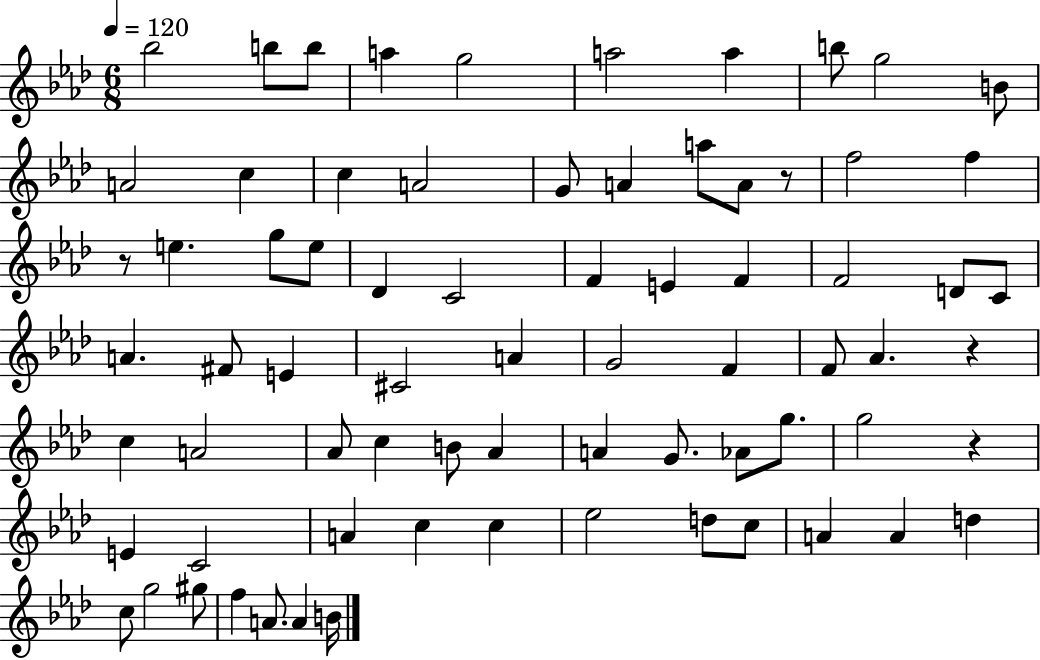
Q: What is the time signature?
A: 6/8